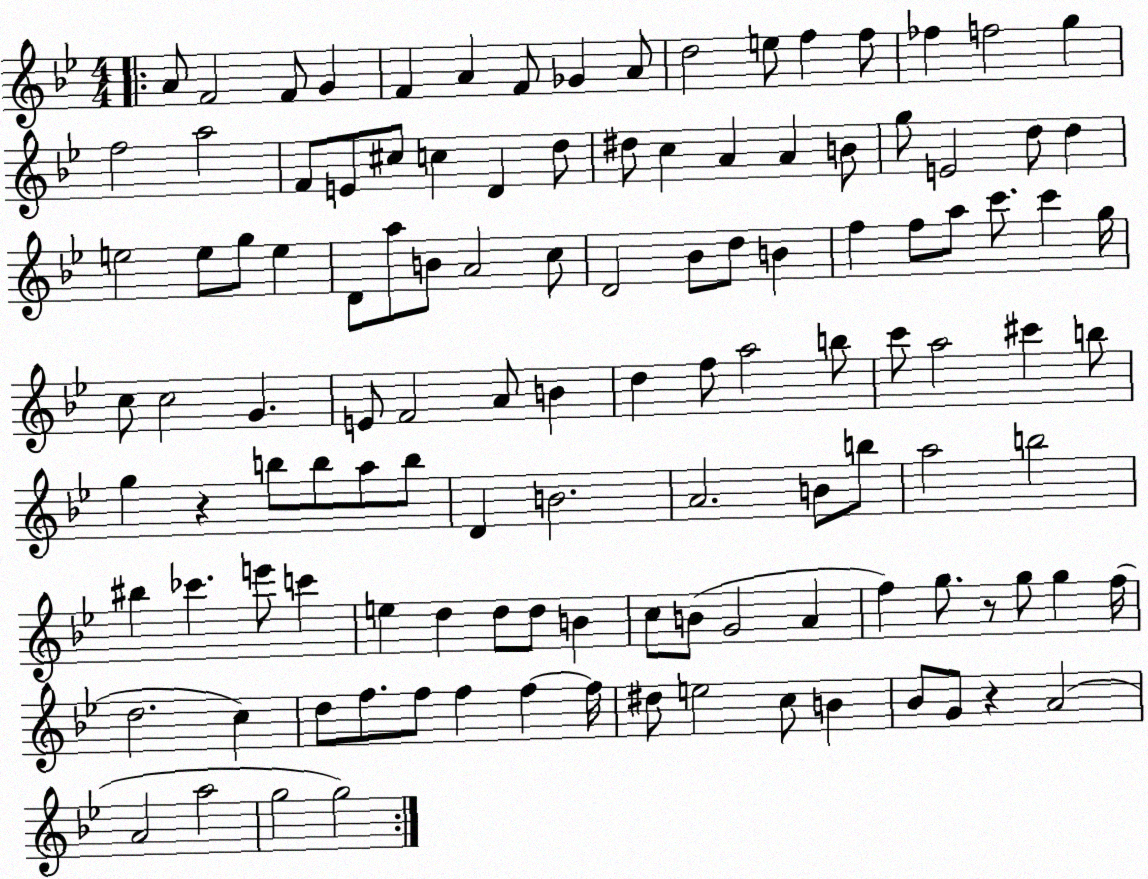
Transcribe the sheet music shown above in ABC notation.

X:1
T:
M:4/4
L:1/8
K:Bb
|: A F4 F G2 | F2 A2 F _G2 A | d4 =e f2 f | _f2 =f4 g2 |
f4 a4 | F =E ^c =c2 D2 d | ^d c2 A2 A2 =B | g =E4 d d2 |
=e4 =e g =e2 | D a =B A4 c | D4 B d =B2 | f2 f a c'3/2 c'2 g/2 |
c c4 G3 | =E F4 A =B2 | d2 f a4 =b | c' a4 ^c'2 =b |
g2 z2 =b =b a =b | D2 =B6 | A6 =B =b | a4 =b4 |
^b2 _c'3 =e' =c'2 | =e2 d2 d d =B2 | c (=B G4 A2 | f2) g3/2 z g g2 (f/2 |
d6 c2) | d f3/2 f f2 f2- f/2 | ^d =e4 c =B2 | B G z2 (A4 |
A4 a4 | g4 g4) :|